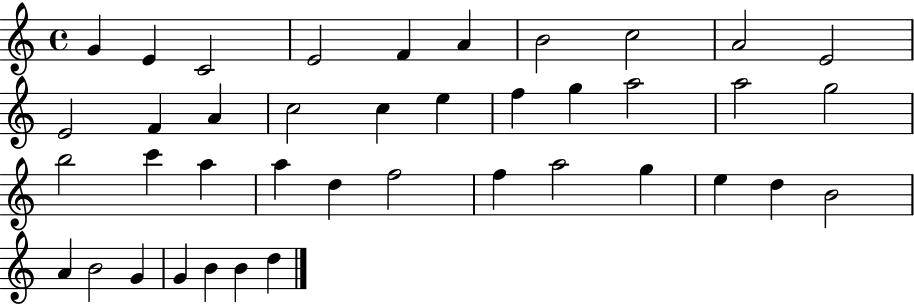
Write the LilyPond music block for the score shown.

{
  \clef treble
  \time 4/4
  \defaultTimeSignature
  \key c \major
  g'4 e'4 c'2 | e'2 f'4 a'4 | b'2 c''2 | a'2 e'2 | \break e'2 f'4 a'4 | c''2 c''4 e''4 | f''4 g''4 a''2 | a''2 g''2 | \break b''2 c'''4 a''4 | a''4 d''4 f''2 | f''4 a''2 g''4 | e''4 d''4 b'2 | \break a'4 b'2 g'4 | g'4 b'4 b'4 d''4 | \bar "|."
}